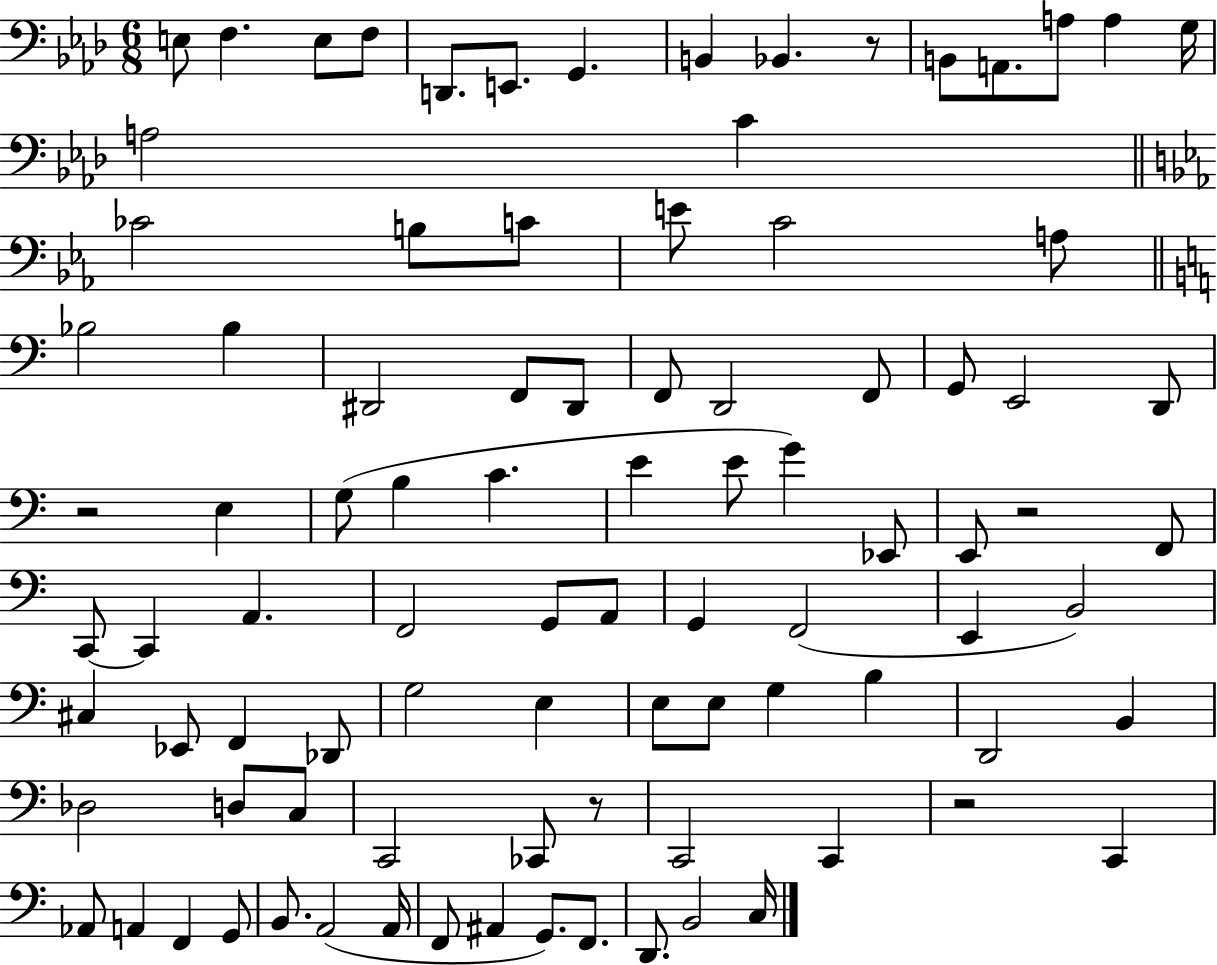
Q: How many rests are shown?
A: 5